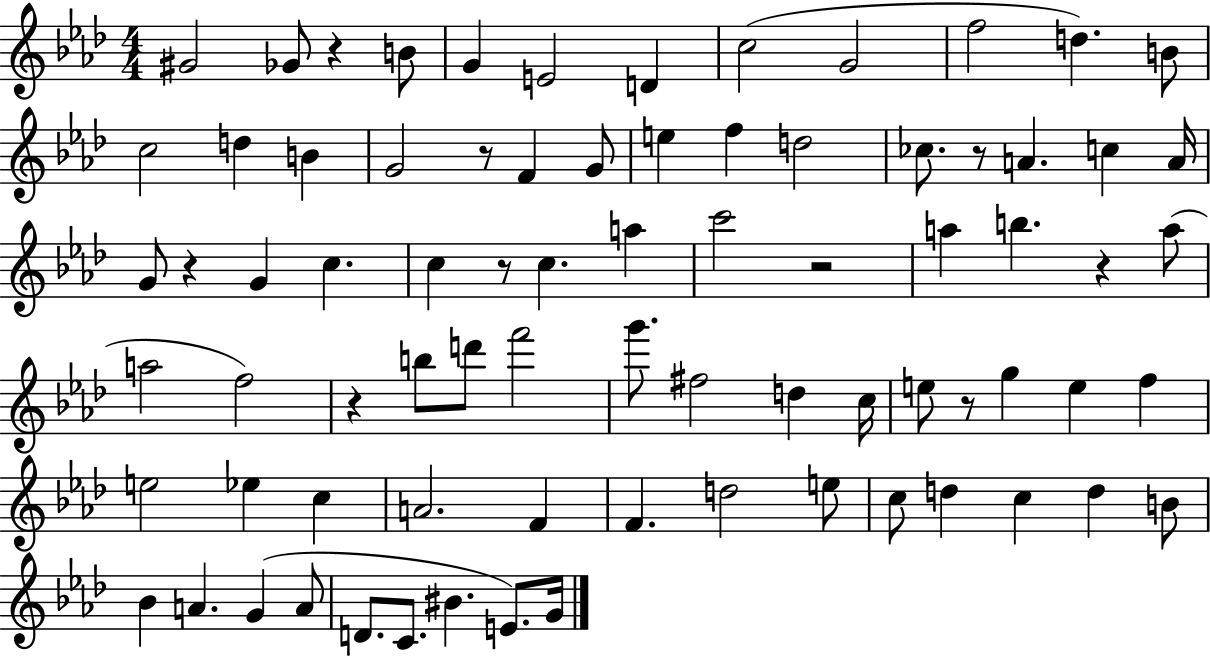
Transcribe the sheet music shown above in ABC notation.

X:1
T:
M:4/4
L:1/8
K:Ab
^G4 _G z2 =B | G2 =E4 =D2 | (c4 G4 | f4 =d3) =B |
c4 =d2 =B2 | G4 z F2 G | =e2 f2 =d4 | _c3/2 z =A3 =c2 =A/2 |
G z2 G2 c3 | c2 z c3 =a2 | c'4 z4 | =a2 =b3 z2 (=a |
=a4 f4) | z2 =b =d' f'4 | g'3/2 ^f4 =d2 c/2 | =e z g2 =e2 f2 |
=e4 _e2 c2 | =A6 F2 | F3 =d4 =e | c =d2 c2 =d2 =B |
B2 =A3 (G2 =A | =D3/2 C3/2 ^B3 =E3/2) G/2 |]